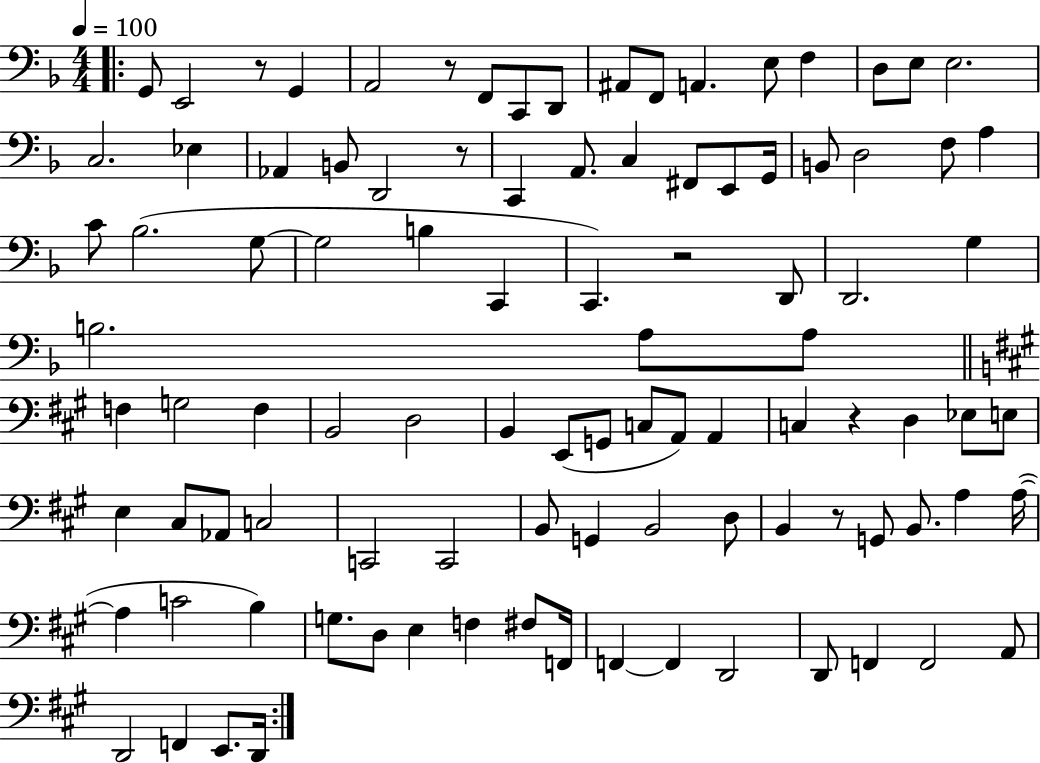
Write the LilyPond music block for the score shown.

{
  \clef bass
  \numericTimeSignature
  \time 4/4
  \key f \major
  \tempo 4 = 100
  \repeat volta 2 { \bar ".|:" g,8 e,2 r8 g,4 | a,2 r8 f,8 c,8 d,8 | ais,8 f,8 a,4. e8 f4 | d8 e8 e2. | \break c2. ees4 | aes,4 b,8 d,2 r8 | c,4 a,8. c4 fis,8 e,8 g,16 | b,8 d2 f8 a4 | \break c'8 bes2.( g8~ | g2 b4 c,4 | c,4.) r2 d,8 | d,2. g4 | \break b2. a8 a8 | \bar "||" \break \key a \major f4 g2 f4 | b,2 d2 | b,4 e,8( g,8 c8 a,8) a,4 | c4 r4 d4 ees8 e8 | \break e4 cis8 aes,8 c2 | c,2 c,2 | b,8 g,4 b,2 d8 | b,4 r8 g,8 b,8. a4 a16~( | \break a4 c'2 b4) | g8. d8 e4 f4 fis8 f,16 | f,4~ f,4 d,2 | d,8 f,4 f,2 a,8 | \break d,2 f,4 e,8. d,16 | }
}